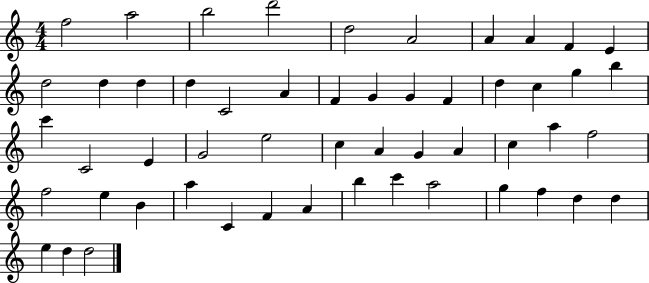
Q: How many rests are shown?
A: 0